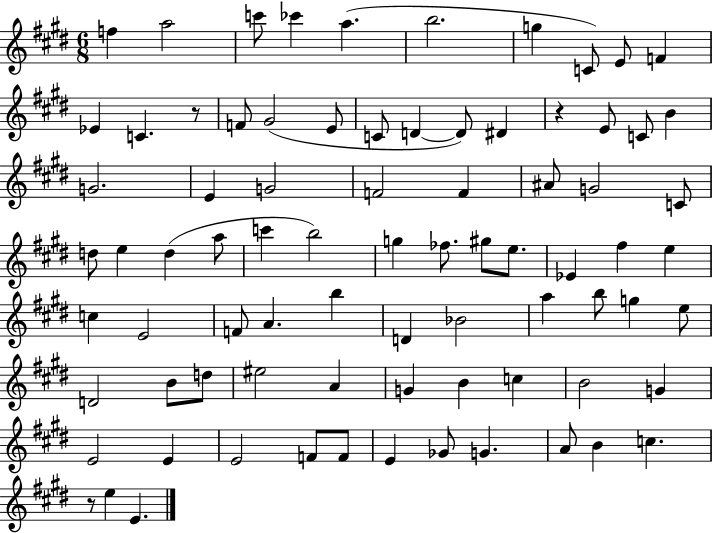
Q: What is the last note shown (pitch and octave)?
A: E4